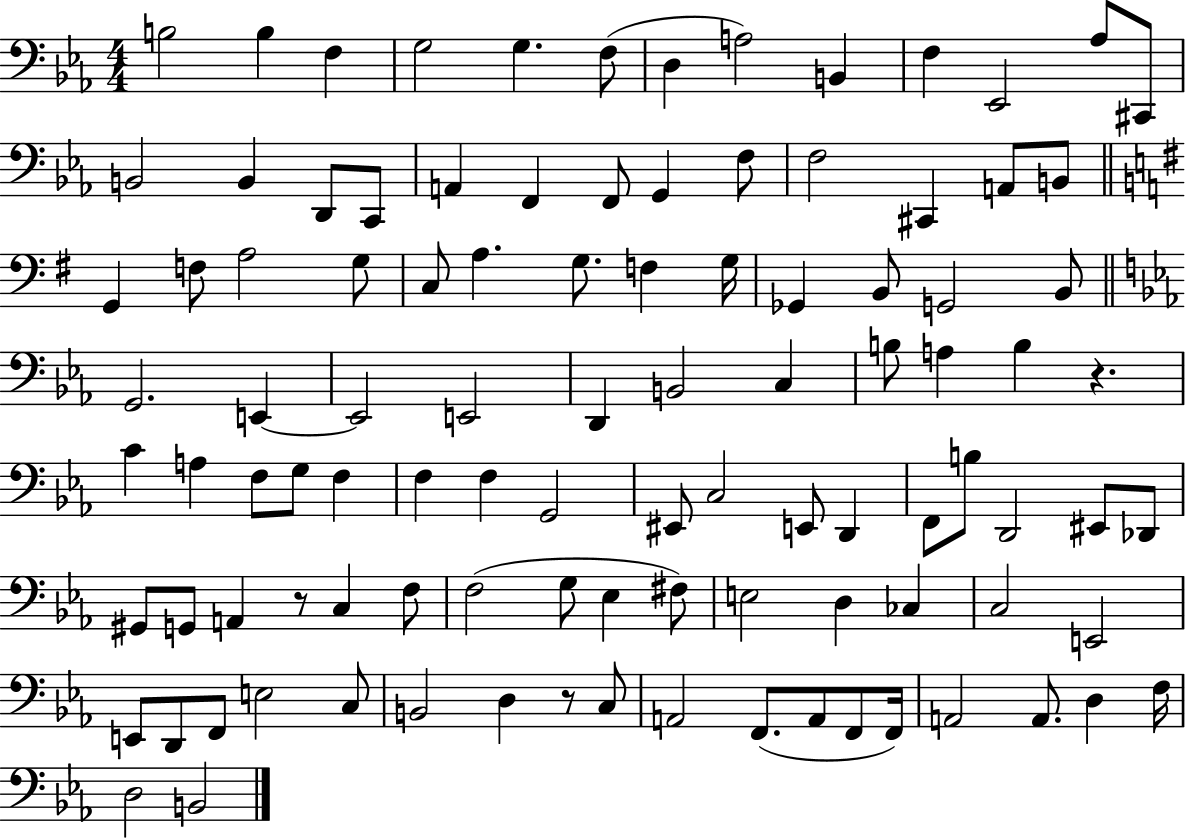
X:1
T:
M:4/4
L:1/8
K:Eb clef=bass
=B,4 =B,2 F,2 | G,4 G,3 (F, | D,2 =A,4) =B,,2 | F,2 E,,4 A, ^C,, |
=B,,4 =B,,2 D,, C,, | =A,,2 F,,2 F,, G,,2 F, | F,4 ^C,,2 =A,, =B,, ||
K:Em clef=bass
G,,2 =F, A,4 G, | C, A,3 G,3/2 =F,2 G,/2 | _G,,2 B,, =G,,4 B,, ||
K:Eb clef=bass
G,,6 =E,,2- | =E,,4 =E,,4 | D,,2 =B,,4 C,2 | =B, =A,2 =B,2 z3 |
C2 =A,2 F, G, F,2 | F,2 F,2 G,,4 | ^E,, C,4 =E,, D,,2 | F,, =B, D,,4 ^E,, _D,, |
^G,, =G,, =A,,2 z C,2 F, | (F,4 G, E,2 ^F,) | =E,4 D,2 _C,2 | C,4 =E,,4 |
=E,, D,, F,, =E,4 C, | =B,,4 D,2 z C, | =A,,4 (F,,3/2 =A,, F,, F,,/2) | =A,,4 =A,,3/2 D,2 F,/2 |
D,4 =B,,4 |]